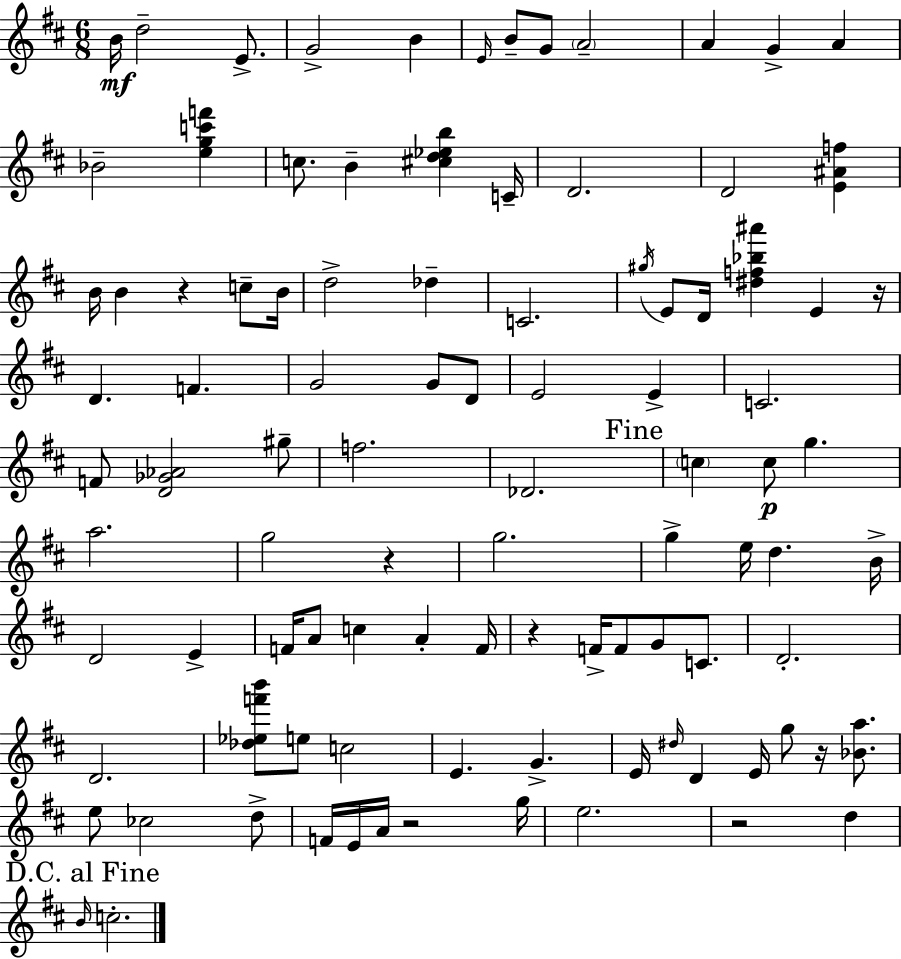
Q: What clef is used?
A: treble